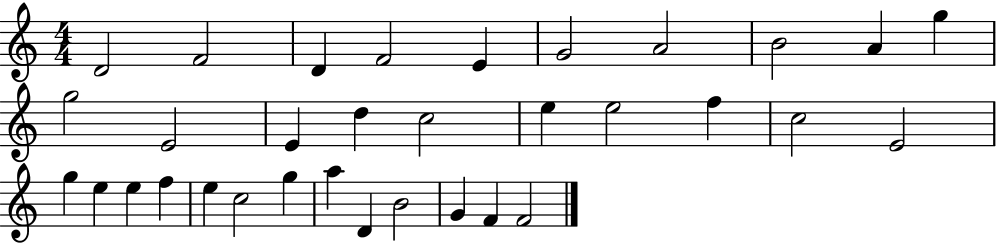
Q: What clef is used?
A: treble